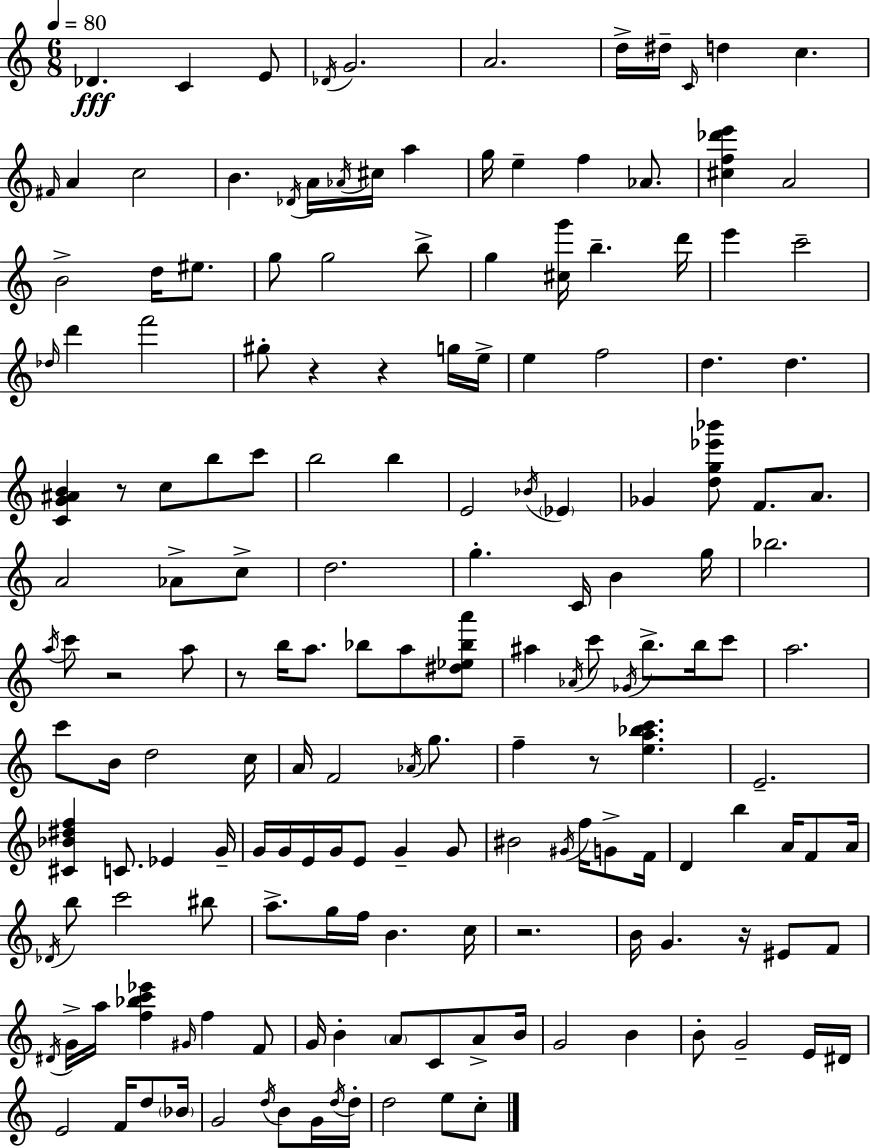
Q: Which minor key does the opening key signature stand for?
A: A minor